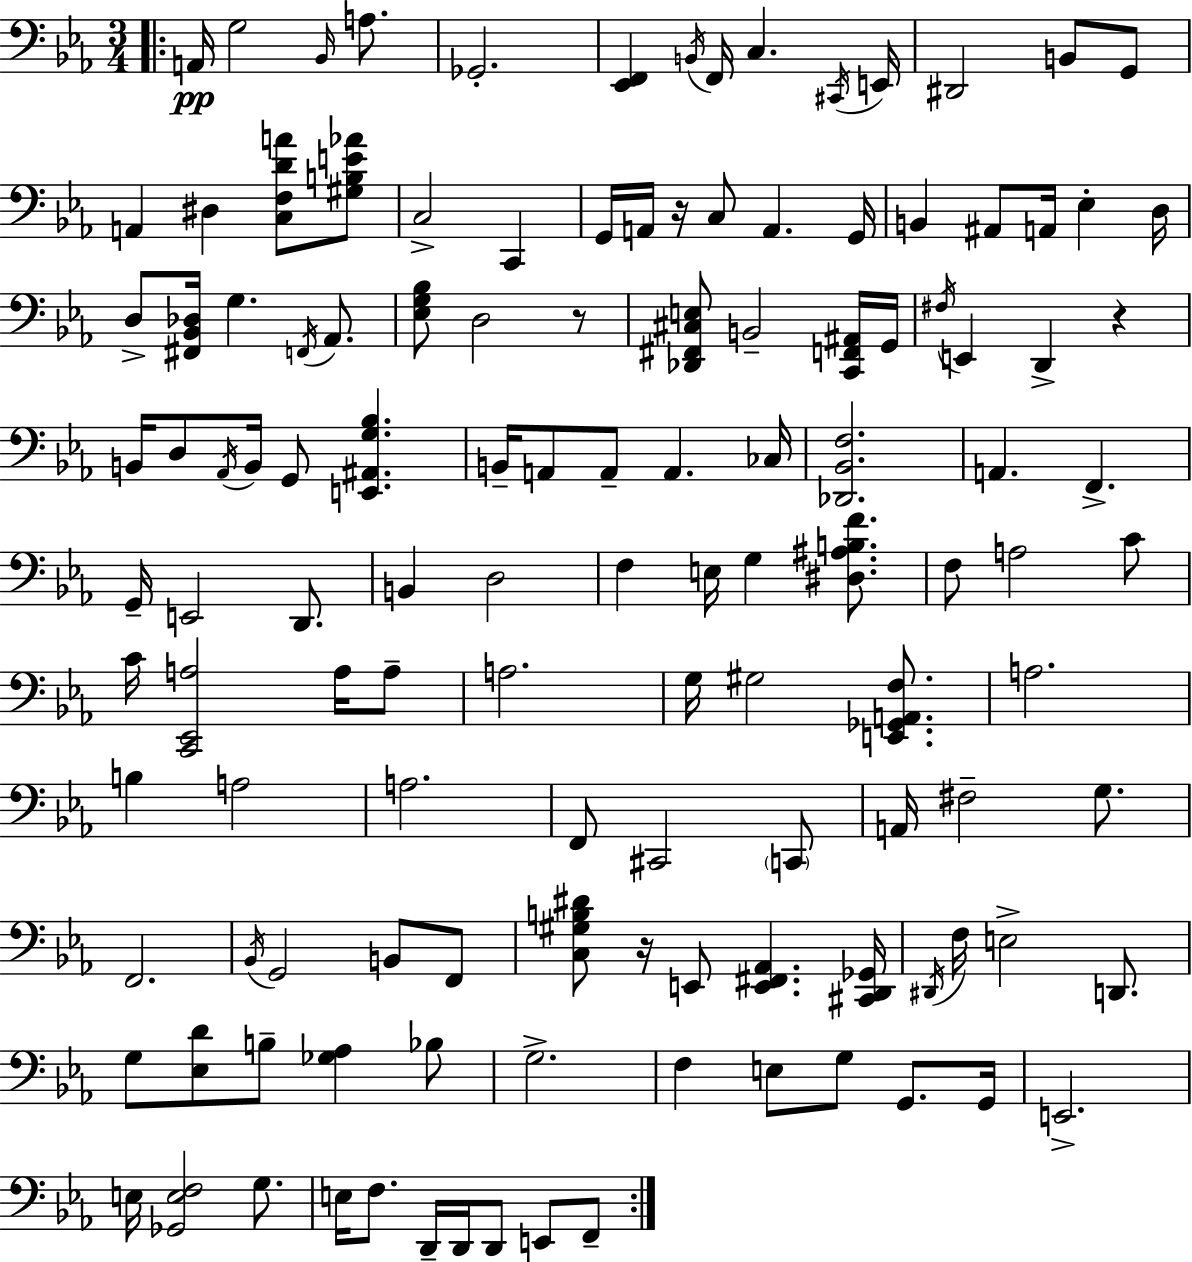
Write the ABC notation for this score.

X:1
T:
M:3/4
L:1/8
K:Eb clef=bass
|: !pp!=A,,/2 G,4 {B,,/2} =A,3/2 | ._G,,6 | [E,,F,,]2 {/=B,,/2} F,,/2 C,3 {/^C,,/2} =E,,/2 | ^D,,4 =B,, G,, |
=A,,2 ^D,2 [C,F,=D=A] [^G,=B,=E_A] | !accent!C,4 C,,2 | G,,/2 =A,,/2 z/2 C, =A,,3 G,,/2 | =B,,2 ^A,, =A,,/2 .E,2 D,/2 |
!accent!D, [^F,,B,,_D,]/2 G,3 {/=F,,/2} A,,3/2 | [E,G,B,] D,4 z | [_D,,^F,,^C,=E,] !tenuto!=B,,4 [=C,,=F,,^A,,]/2 G,,/2 | {/^F,/2} =E,,2 !accent!D,,2 z2 |
=B,,/2 D, {/A,,/2} =B,,/2 G,, [=E,,^A,,G,_B,]3 | !tenuto!=B,,/2 =A,, !tenuto!=A,, =A,,3 _C,/2 | [_D,,B,,F,]6 | =A,,3 !accent!F,,3 |
!tenuto!G,,/2 =E,,4 D,,3/2 | =B,,2 D,4 | F,2 =E,/2 G,2 [^D,^A,=B,F]3/2 | F, =A,4 C |
C/2 [C,,E,,=A,]4 =A,/2 !tenuto!=A, | =A,6 | G,/2 ^G,4 [=E,,_G,,=A,,F,]3/2 | =A,6 |
=B,2 =A,4 | =A,6 | F,, ^C,,4 =C,, | =A,,/2 !tenuto!^F,4 G,3/2 |
F,,6 | {/B,,/2} G,,4 =B,, F,, | [C,^G,=B,^D] z/2 =E,, [=E,,^F,,A,,]3 [^C,,=D,,_G,,]/2 | {/^D,,/2} F,/2 !accent!=E,4 =D,,3/2 |
G, [E,D] !tenuto!=B, [_G,A,]2 _B, | !accent!G,6 | F,2 =E, G, G,,3/2 G,,/2 | !accent!=E,,6 |
=E,/2 [_G,,=E,F,]4 =G,3/2 | =E,/2 F,3/2 !tenuto!D,,/2 D,,/2 D,, =E,, !tenuto!F,, :|